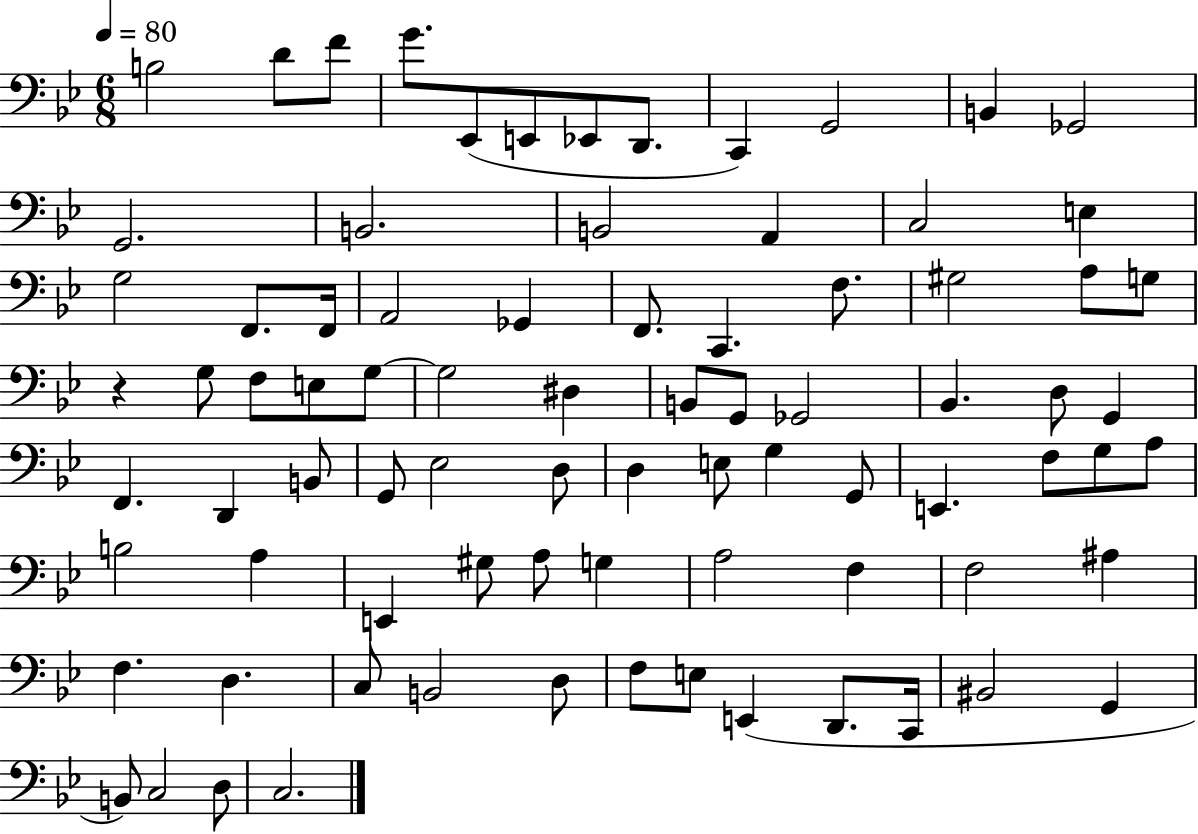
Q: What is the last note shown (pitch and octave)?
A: C3